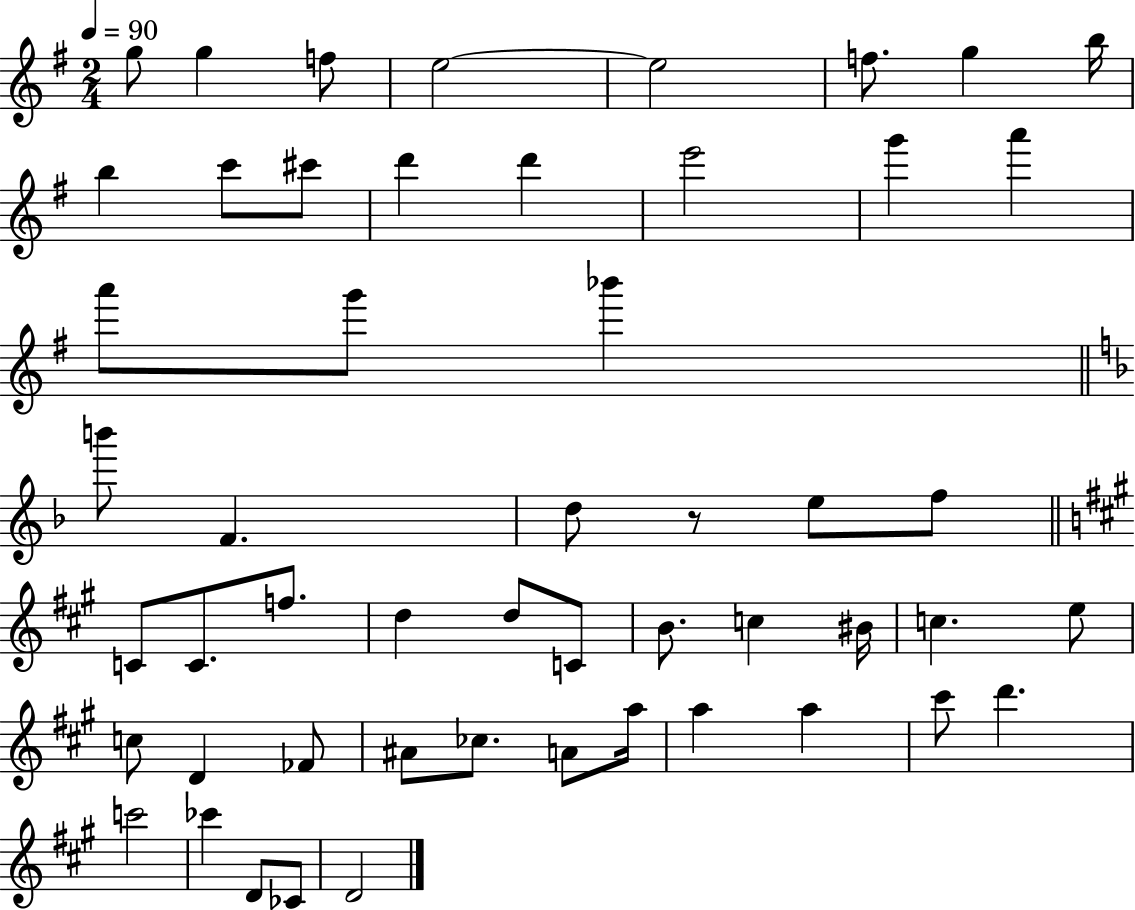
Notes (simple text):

G5/e G5/q F5/e E5/h E5/h F5/e. G5/q B5/s B5/q C6/e C#6/e D6/q D6/q E6/h G6/q A6/q A6/e G6/e Bb6/q B6/e F4/q. D5/e R/e E5/e F5/e C4/e C4/e. F5/e. D5/q D5/e C4/e B4/e. C5/q B#4/s C5/q. E5/e C5/e D4/q Fb4/e A#4/e Cb5/e. A4/e A5/s A5/q A5/q C#6/e D6/q. C6/h Cb6/q D4/e Cb4/e D4/h